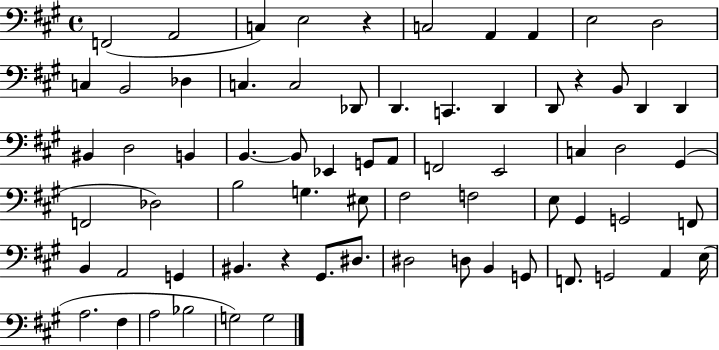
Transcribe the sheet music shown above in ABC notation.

X:1
T:
M:C
L:1/8
K:A clef=bass
(=F,,4 A,,4 | =C,2) E,4 z2 | =C,4 A,,2 A,,2 | E,4 D,4 |
=C,2 B,,4 _D,2 | =C,3 =C,4 _D,, | D,,3 =C,,3 D,,2 | D,, z2 B,, D,,2 D,,2 |
^B,,2 D,4 =B,,2 | B,,3- B,, _E,,2 =G,, A,, | =F,,4 E,,4 | =C,2 D,4 (G,,2 |
=F,,4 _D,4) | B,4 =G,3 ^E, | F,4 =F,4 | E, G,,2 =G,,4 =F,, |
B,,2 A,,4 =G,,2 | ^B,,3 z2 G,,3/2 ^D,3/2 | ^D,4 =D, B,,2 =G,, | =F,,3/2 =G,,4 A,,2 (E,/2 |
A,6 F,2 | A,4 _B,4 | =G,4) =G,4 |]